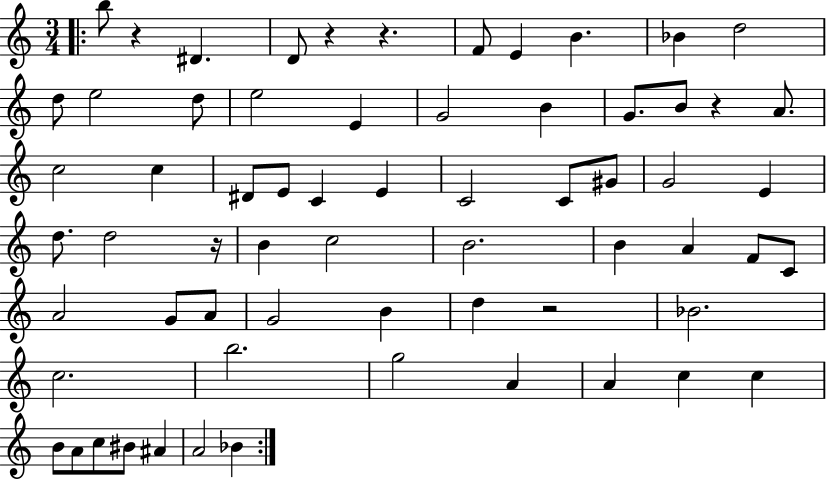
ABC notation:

X:1
T:
M:3/4
L:1/8
K:C
|: b z2 ^D3 | D z2 z3 | F E2 B3 | _B2 d4 |
d e4 d | e4 E2 | G4 B2 | G3/2 B z2 A3/2 |
c4 c2 | ^D E C2 E2 | C4 C ^G | G4 E2 |
d3/2 d4 z/2 | B2 c4 | B6 | B2 A2 F C |
A4 G A | G4 B2 | d2 z4 | _B6 |
c6 | b6 | g4 A2 | A2 c2 c2 |
B A c ^B ^A2 | A4 _B2 :|